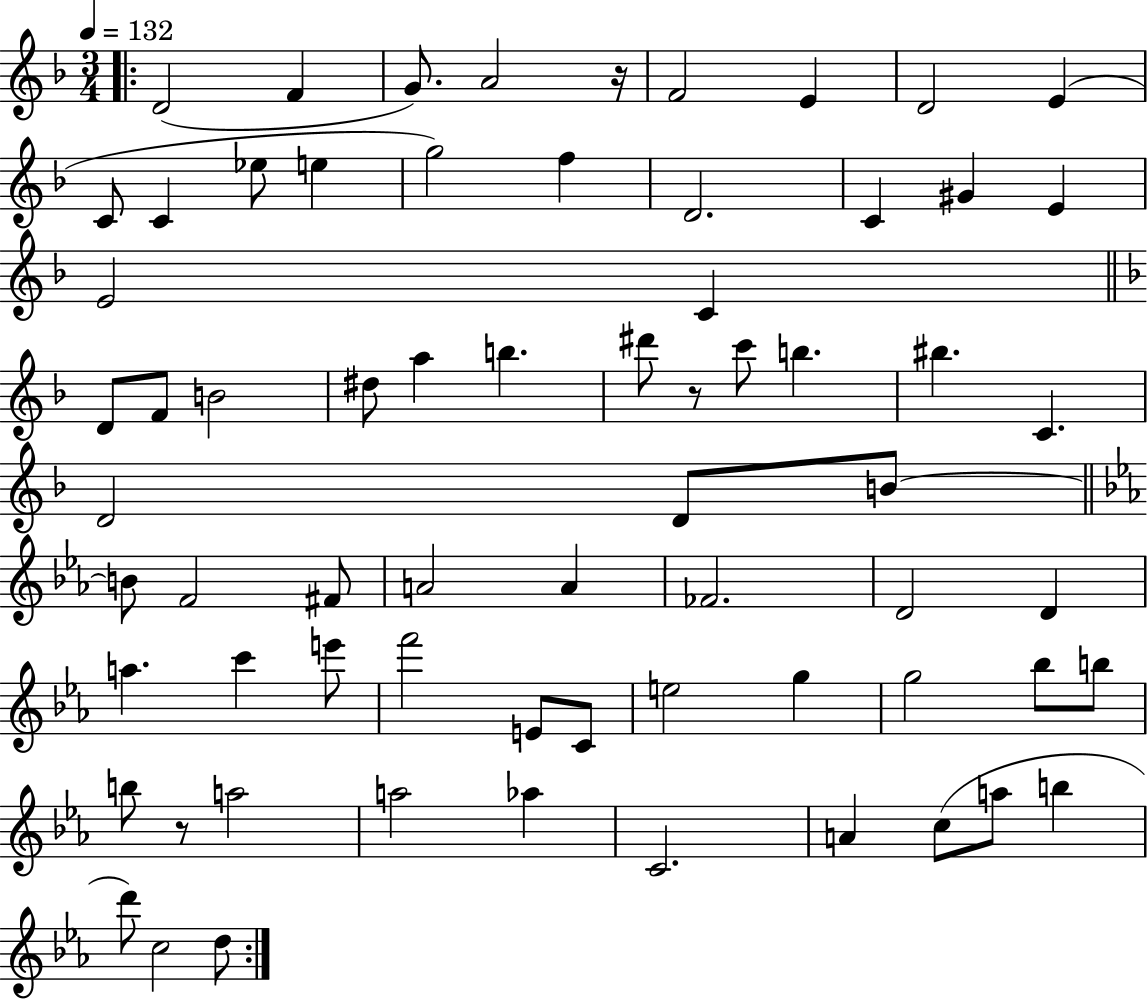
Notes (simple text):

D4/h F4/q G4/e. A4/h R/s F4/h E4/q D4/h E4/q C4/e C4/q Eb5/e E5/q G5/h F5/q D4/h. C4/q G#4/q E4/q E4/h C4/q D4/e F4/e B4/h D#5/e A5/q B5/q. D#6/e R/e C6/e B5/q. B#5/q. C4/q. D4/h D4/e B4/e B4/e F4/h F#4/e A4/h A4/q Fb4/h. D4/h D4/q A5/q. C6/q E6/e F6/h E4/e C4/e E5/h G5/q G5/h Bb5/e B5/e B5/e R/e A5/h A5/h Ab5/q C4/h. A4/q C5/e A5/e B5/q D6/e C5/h D5/e